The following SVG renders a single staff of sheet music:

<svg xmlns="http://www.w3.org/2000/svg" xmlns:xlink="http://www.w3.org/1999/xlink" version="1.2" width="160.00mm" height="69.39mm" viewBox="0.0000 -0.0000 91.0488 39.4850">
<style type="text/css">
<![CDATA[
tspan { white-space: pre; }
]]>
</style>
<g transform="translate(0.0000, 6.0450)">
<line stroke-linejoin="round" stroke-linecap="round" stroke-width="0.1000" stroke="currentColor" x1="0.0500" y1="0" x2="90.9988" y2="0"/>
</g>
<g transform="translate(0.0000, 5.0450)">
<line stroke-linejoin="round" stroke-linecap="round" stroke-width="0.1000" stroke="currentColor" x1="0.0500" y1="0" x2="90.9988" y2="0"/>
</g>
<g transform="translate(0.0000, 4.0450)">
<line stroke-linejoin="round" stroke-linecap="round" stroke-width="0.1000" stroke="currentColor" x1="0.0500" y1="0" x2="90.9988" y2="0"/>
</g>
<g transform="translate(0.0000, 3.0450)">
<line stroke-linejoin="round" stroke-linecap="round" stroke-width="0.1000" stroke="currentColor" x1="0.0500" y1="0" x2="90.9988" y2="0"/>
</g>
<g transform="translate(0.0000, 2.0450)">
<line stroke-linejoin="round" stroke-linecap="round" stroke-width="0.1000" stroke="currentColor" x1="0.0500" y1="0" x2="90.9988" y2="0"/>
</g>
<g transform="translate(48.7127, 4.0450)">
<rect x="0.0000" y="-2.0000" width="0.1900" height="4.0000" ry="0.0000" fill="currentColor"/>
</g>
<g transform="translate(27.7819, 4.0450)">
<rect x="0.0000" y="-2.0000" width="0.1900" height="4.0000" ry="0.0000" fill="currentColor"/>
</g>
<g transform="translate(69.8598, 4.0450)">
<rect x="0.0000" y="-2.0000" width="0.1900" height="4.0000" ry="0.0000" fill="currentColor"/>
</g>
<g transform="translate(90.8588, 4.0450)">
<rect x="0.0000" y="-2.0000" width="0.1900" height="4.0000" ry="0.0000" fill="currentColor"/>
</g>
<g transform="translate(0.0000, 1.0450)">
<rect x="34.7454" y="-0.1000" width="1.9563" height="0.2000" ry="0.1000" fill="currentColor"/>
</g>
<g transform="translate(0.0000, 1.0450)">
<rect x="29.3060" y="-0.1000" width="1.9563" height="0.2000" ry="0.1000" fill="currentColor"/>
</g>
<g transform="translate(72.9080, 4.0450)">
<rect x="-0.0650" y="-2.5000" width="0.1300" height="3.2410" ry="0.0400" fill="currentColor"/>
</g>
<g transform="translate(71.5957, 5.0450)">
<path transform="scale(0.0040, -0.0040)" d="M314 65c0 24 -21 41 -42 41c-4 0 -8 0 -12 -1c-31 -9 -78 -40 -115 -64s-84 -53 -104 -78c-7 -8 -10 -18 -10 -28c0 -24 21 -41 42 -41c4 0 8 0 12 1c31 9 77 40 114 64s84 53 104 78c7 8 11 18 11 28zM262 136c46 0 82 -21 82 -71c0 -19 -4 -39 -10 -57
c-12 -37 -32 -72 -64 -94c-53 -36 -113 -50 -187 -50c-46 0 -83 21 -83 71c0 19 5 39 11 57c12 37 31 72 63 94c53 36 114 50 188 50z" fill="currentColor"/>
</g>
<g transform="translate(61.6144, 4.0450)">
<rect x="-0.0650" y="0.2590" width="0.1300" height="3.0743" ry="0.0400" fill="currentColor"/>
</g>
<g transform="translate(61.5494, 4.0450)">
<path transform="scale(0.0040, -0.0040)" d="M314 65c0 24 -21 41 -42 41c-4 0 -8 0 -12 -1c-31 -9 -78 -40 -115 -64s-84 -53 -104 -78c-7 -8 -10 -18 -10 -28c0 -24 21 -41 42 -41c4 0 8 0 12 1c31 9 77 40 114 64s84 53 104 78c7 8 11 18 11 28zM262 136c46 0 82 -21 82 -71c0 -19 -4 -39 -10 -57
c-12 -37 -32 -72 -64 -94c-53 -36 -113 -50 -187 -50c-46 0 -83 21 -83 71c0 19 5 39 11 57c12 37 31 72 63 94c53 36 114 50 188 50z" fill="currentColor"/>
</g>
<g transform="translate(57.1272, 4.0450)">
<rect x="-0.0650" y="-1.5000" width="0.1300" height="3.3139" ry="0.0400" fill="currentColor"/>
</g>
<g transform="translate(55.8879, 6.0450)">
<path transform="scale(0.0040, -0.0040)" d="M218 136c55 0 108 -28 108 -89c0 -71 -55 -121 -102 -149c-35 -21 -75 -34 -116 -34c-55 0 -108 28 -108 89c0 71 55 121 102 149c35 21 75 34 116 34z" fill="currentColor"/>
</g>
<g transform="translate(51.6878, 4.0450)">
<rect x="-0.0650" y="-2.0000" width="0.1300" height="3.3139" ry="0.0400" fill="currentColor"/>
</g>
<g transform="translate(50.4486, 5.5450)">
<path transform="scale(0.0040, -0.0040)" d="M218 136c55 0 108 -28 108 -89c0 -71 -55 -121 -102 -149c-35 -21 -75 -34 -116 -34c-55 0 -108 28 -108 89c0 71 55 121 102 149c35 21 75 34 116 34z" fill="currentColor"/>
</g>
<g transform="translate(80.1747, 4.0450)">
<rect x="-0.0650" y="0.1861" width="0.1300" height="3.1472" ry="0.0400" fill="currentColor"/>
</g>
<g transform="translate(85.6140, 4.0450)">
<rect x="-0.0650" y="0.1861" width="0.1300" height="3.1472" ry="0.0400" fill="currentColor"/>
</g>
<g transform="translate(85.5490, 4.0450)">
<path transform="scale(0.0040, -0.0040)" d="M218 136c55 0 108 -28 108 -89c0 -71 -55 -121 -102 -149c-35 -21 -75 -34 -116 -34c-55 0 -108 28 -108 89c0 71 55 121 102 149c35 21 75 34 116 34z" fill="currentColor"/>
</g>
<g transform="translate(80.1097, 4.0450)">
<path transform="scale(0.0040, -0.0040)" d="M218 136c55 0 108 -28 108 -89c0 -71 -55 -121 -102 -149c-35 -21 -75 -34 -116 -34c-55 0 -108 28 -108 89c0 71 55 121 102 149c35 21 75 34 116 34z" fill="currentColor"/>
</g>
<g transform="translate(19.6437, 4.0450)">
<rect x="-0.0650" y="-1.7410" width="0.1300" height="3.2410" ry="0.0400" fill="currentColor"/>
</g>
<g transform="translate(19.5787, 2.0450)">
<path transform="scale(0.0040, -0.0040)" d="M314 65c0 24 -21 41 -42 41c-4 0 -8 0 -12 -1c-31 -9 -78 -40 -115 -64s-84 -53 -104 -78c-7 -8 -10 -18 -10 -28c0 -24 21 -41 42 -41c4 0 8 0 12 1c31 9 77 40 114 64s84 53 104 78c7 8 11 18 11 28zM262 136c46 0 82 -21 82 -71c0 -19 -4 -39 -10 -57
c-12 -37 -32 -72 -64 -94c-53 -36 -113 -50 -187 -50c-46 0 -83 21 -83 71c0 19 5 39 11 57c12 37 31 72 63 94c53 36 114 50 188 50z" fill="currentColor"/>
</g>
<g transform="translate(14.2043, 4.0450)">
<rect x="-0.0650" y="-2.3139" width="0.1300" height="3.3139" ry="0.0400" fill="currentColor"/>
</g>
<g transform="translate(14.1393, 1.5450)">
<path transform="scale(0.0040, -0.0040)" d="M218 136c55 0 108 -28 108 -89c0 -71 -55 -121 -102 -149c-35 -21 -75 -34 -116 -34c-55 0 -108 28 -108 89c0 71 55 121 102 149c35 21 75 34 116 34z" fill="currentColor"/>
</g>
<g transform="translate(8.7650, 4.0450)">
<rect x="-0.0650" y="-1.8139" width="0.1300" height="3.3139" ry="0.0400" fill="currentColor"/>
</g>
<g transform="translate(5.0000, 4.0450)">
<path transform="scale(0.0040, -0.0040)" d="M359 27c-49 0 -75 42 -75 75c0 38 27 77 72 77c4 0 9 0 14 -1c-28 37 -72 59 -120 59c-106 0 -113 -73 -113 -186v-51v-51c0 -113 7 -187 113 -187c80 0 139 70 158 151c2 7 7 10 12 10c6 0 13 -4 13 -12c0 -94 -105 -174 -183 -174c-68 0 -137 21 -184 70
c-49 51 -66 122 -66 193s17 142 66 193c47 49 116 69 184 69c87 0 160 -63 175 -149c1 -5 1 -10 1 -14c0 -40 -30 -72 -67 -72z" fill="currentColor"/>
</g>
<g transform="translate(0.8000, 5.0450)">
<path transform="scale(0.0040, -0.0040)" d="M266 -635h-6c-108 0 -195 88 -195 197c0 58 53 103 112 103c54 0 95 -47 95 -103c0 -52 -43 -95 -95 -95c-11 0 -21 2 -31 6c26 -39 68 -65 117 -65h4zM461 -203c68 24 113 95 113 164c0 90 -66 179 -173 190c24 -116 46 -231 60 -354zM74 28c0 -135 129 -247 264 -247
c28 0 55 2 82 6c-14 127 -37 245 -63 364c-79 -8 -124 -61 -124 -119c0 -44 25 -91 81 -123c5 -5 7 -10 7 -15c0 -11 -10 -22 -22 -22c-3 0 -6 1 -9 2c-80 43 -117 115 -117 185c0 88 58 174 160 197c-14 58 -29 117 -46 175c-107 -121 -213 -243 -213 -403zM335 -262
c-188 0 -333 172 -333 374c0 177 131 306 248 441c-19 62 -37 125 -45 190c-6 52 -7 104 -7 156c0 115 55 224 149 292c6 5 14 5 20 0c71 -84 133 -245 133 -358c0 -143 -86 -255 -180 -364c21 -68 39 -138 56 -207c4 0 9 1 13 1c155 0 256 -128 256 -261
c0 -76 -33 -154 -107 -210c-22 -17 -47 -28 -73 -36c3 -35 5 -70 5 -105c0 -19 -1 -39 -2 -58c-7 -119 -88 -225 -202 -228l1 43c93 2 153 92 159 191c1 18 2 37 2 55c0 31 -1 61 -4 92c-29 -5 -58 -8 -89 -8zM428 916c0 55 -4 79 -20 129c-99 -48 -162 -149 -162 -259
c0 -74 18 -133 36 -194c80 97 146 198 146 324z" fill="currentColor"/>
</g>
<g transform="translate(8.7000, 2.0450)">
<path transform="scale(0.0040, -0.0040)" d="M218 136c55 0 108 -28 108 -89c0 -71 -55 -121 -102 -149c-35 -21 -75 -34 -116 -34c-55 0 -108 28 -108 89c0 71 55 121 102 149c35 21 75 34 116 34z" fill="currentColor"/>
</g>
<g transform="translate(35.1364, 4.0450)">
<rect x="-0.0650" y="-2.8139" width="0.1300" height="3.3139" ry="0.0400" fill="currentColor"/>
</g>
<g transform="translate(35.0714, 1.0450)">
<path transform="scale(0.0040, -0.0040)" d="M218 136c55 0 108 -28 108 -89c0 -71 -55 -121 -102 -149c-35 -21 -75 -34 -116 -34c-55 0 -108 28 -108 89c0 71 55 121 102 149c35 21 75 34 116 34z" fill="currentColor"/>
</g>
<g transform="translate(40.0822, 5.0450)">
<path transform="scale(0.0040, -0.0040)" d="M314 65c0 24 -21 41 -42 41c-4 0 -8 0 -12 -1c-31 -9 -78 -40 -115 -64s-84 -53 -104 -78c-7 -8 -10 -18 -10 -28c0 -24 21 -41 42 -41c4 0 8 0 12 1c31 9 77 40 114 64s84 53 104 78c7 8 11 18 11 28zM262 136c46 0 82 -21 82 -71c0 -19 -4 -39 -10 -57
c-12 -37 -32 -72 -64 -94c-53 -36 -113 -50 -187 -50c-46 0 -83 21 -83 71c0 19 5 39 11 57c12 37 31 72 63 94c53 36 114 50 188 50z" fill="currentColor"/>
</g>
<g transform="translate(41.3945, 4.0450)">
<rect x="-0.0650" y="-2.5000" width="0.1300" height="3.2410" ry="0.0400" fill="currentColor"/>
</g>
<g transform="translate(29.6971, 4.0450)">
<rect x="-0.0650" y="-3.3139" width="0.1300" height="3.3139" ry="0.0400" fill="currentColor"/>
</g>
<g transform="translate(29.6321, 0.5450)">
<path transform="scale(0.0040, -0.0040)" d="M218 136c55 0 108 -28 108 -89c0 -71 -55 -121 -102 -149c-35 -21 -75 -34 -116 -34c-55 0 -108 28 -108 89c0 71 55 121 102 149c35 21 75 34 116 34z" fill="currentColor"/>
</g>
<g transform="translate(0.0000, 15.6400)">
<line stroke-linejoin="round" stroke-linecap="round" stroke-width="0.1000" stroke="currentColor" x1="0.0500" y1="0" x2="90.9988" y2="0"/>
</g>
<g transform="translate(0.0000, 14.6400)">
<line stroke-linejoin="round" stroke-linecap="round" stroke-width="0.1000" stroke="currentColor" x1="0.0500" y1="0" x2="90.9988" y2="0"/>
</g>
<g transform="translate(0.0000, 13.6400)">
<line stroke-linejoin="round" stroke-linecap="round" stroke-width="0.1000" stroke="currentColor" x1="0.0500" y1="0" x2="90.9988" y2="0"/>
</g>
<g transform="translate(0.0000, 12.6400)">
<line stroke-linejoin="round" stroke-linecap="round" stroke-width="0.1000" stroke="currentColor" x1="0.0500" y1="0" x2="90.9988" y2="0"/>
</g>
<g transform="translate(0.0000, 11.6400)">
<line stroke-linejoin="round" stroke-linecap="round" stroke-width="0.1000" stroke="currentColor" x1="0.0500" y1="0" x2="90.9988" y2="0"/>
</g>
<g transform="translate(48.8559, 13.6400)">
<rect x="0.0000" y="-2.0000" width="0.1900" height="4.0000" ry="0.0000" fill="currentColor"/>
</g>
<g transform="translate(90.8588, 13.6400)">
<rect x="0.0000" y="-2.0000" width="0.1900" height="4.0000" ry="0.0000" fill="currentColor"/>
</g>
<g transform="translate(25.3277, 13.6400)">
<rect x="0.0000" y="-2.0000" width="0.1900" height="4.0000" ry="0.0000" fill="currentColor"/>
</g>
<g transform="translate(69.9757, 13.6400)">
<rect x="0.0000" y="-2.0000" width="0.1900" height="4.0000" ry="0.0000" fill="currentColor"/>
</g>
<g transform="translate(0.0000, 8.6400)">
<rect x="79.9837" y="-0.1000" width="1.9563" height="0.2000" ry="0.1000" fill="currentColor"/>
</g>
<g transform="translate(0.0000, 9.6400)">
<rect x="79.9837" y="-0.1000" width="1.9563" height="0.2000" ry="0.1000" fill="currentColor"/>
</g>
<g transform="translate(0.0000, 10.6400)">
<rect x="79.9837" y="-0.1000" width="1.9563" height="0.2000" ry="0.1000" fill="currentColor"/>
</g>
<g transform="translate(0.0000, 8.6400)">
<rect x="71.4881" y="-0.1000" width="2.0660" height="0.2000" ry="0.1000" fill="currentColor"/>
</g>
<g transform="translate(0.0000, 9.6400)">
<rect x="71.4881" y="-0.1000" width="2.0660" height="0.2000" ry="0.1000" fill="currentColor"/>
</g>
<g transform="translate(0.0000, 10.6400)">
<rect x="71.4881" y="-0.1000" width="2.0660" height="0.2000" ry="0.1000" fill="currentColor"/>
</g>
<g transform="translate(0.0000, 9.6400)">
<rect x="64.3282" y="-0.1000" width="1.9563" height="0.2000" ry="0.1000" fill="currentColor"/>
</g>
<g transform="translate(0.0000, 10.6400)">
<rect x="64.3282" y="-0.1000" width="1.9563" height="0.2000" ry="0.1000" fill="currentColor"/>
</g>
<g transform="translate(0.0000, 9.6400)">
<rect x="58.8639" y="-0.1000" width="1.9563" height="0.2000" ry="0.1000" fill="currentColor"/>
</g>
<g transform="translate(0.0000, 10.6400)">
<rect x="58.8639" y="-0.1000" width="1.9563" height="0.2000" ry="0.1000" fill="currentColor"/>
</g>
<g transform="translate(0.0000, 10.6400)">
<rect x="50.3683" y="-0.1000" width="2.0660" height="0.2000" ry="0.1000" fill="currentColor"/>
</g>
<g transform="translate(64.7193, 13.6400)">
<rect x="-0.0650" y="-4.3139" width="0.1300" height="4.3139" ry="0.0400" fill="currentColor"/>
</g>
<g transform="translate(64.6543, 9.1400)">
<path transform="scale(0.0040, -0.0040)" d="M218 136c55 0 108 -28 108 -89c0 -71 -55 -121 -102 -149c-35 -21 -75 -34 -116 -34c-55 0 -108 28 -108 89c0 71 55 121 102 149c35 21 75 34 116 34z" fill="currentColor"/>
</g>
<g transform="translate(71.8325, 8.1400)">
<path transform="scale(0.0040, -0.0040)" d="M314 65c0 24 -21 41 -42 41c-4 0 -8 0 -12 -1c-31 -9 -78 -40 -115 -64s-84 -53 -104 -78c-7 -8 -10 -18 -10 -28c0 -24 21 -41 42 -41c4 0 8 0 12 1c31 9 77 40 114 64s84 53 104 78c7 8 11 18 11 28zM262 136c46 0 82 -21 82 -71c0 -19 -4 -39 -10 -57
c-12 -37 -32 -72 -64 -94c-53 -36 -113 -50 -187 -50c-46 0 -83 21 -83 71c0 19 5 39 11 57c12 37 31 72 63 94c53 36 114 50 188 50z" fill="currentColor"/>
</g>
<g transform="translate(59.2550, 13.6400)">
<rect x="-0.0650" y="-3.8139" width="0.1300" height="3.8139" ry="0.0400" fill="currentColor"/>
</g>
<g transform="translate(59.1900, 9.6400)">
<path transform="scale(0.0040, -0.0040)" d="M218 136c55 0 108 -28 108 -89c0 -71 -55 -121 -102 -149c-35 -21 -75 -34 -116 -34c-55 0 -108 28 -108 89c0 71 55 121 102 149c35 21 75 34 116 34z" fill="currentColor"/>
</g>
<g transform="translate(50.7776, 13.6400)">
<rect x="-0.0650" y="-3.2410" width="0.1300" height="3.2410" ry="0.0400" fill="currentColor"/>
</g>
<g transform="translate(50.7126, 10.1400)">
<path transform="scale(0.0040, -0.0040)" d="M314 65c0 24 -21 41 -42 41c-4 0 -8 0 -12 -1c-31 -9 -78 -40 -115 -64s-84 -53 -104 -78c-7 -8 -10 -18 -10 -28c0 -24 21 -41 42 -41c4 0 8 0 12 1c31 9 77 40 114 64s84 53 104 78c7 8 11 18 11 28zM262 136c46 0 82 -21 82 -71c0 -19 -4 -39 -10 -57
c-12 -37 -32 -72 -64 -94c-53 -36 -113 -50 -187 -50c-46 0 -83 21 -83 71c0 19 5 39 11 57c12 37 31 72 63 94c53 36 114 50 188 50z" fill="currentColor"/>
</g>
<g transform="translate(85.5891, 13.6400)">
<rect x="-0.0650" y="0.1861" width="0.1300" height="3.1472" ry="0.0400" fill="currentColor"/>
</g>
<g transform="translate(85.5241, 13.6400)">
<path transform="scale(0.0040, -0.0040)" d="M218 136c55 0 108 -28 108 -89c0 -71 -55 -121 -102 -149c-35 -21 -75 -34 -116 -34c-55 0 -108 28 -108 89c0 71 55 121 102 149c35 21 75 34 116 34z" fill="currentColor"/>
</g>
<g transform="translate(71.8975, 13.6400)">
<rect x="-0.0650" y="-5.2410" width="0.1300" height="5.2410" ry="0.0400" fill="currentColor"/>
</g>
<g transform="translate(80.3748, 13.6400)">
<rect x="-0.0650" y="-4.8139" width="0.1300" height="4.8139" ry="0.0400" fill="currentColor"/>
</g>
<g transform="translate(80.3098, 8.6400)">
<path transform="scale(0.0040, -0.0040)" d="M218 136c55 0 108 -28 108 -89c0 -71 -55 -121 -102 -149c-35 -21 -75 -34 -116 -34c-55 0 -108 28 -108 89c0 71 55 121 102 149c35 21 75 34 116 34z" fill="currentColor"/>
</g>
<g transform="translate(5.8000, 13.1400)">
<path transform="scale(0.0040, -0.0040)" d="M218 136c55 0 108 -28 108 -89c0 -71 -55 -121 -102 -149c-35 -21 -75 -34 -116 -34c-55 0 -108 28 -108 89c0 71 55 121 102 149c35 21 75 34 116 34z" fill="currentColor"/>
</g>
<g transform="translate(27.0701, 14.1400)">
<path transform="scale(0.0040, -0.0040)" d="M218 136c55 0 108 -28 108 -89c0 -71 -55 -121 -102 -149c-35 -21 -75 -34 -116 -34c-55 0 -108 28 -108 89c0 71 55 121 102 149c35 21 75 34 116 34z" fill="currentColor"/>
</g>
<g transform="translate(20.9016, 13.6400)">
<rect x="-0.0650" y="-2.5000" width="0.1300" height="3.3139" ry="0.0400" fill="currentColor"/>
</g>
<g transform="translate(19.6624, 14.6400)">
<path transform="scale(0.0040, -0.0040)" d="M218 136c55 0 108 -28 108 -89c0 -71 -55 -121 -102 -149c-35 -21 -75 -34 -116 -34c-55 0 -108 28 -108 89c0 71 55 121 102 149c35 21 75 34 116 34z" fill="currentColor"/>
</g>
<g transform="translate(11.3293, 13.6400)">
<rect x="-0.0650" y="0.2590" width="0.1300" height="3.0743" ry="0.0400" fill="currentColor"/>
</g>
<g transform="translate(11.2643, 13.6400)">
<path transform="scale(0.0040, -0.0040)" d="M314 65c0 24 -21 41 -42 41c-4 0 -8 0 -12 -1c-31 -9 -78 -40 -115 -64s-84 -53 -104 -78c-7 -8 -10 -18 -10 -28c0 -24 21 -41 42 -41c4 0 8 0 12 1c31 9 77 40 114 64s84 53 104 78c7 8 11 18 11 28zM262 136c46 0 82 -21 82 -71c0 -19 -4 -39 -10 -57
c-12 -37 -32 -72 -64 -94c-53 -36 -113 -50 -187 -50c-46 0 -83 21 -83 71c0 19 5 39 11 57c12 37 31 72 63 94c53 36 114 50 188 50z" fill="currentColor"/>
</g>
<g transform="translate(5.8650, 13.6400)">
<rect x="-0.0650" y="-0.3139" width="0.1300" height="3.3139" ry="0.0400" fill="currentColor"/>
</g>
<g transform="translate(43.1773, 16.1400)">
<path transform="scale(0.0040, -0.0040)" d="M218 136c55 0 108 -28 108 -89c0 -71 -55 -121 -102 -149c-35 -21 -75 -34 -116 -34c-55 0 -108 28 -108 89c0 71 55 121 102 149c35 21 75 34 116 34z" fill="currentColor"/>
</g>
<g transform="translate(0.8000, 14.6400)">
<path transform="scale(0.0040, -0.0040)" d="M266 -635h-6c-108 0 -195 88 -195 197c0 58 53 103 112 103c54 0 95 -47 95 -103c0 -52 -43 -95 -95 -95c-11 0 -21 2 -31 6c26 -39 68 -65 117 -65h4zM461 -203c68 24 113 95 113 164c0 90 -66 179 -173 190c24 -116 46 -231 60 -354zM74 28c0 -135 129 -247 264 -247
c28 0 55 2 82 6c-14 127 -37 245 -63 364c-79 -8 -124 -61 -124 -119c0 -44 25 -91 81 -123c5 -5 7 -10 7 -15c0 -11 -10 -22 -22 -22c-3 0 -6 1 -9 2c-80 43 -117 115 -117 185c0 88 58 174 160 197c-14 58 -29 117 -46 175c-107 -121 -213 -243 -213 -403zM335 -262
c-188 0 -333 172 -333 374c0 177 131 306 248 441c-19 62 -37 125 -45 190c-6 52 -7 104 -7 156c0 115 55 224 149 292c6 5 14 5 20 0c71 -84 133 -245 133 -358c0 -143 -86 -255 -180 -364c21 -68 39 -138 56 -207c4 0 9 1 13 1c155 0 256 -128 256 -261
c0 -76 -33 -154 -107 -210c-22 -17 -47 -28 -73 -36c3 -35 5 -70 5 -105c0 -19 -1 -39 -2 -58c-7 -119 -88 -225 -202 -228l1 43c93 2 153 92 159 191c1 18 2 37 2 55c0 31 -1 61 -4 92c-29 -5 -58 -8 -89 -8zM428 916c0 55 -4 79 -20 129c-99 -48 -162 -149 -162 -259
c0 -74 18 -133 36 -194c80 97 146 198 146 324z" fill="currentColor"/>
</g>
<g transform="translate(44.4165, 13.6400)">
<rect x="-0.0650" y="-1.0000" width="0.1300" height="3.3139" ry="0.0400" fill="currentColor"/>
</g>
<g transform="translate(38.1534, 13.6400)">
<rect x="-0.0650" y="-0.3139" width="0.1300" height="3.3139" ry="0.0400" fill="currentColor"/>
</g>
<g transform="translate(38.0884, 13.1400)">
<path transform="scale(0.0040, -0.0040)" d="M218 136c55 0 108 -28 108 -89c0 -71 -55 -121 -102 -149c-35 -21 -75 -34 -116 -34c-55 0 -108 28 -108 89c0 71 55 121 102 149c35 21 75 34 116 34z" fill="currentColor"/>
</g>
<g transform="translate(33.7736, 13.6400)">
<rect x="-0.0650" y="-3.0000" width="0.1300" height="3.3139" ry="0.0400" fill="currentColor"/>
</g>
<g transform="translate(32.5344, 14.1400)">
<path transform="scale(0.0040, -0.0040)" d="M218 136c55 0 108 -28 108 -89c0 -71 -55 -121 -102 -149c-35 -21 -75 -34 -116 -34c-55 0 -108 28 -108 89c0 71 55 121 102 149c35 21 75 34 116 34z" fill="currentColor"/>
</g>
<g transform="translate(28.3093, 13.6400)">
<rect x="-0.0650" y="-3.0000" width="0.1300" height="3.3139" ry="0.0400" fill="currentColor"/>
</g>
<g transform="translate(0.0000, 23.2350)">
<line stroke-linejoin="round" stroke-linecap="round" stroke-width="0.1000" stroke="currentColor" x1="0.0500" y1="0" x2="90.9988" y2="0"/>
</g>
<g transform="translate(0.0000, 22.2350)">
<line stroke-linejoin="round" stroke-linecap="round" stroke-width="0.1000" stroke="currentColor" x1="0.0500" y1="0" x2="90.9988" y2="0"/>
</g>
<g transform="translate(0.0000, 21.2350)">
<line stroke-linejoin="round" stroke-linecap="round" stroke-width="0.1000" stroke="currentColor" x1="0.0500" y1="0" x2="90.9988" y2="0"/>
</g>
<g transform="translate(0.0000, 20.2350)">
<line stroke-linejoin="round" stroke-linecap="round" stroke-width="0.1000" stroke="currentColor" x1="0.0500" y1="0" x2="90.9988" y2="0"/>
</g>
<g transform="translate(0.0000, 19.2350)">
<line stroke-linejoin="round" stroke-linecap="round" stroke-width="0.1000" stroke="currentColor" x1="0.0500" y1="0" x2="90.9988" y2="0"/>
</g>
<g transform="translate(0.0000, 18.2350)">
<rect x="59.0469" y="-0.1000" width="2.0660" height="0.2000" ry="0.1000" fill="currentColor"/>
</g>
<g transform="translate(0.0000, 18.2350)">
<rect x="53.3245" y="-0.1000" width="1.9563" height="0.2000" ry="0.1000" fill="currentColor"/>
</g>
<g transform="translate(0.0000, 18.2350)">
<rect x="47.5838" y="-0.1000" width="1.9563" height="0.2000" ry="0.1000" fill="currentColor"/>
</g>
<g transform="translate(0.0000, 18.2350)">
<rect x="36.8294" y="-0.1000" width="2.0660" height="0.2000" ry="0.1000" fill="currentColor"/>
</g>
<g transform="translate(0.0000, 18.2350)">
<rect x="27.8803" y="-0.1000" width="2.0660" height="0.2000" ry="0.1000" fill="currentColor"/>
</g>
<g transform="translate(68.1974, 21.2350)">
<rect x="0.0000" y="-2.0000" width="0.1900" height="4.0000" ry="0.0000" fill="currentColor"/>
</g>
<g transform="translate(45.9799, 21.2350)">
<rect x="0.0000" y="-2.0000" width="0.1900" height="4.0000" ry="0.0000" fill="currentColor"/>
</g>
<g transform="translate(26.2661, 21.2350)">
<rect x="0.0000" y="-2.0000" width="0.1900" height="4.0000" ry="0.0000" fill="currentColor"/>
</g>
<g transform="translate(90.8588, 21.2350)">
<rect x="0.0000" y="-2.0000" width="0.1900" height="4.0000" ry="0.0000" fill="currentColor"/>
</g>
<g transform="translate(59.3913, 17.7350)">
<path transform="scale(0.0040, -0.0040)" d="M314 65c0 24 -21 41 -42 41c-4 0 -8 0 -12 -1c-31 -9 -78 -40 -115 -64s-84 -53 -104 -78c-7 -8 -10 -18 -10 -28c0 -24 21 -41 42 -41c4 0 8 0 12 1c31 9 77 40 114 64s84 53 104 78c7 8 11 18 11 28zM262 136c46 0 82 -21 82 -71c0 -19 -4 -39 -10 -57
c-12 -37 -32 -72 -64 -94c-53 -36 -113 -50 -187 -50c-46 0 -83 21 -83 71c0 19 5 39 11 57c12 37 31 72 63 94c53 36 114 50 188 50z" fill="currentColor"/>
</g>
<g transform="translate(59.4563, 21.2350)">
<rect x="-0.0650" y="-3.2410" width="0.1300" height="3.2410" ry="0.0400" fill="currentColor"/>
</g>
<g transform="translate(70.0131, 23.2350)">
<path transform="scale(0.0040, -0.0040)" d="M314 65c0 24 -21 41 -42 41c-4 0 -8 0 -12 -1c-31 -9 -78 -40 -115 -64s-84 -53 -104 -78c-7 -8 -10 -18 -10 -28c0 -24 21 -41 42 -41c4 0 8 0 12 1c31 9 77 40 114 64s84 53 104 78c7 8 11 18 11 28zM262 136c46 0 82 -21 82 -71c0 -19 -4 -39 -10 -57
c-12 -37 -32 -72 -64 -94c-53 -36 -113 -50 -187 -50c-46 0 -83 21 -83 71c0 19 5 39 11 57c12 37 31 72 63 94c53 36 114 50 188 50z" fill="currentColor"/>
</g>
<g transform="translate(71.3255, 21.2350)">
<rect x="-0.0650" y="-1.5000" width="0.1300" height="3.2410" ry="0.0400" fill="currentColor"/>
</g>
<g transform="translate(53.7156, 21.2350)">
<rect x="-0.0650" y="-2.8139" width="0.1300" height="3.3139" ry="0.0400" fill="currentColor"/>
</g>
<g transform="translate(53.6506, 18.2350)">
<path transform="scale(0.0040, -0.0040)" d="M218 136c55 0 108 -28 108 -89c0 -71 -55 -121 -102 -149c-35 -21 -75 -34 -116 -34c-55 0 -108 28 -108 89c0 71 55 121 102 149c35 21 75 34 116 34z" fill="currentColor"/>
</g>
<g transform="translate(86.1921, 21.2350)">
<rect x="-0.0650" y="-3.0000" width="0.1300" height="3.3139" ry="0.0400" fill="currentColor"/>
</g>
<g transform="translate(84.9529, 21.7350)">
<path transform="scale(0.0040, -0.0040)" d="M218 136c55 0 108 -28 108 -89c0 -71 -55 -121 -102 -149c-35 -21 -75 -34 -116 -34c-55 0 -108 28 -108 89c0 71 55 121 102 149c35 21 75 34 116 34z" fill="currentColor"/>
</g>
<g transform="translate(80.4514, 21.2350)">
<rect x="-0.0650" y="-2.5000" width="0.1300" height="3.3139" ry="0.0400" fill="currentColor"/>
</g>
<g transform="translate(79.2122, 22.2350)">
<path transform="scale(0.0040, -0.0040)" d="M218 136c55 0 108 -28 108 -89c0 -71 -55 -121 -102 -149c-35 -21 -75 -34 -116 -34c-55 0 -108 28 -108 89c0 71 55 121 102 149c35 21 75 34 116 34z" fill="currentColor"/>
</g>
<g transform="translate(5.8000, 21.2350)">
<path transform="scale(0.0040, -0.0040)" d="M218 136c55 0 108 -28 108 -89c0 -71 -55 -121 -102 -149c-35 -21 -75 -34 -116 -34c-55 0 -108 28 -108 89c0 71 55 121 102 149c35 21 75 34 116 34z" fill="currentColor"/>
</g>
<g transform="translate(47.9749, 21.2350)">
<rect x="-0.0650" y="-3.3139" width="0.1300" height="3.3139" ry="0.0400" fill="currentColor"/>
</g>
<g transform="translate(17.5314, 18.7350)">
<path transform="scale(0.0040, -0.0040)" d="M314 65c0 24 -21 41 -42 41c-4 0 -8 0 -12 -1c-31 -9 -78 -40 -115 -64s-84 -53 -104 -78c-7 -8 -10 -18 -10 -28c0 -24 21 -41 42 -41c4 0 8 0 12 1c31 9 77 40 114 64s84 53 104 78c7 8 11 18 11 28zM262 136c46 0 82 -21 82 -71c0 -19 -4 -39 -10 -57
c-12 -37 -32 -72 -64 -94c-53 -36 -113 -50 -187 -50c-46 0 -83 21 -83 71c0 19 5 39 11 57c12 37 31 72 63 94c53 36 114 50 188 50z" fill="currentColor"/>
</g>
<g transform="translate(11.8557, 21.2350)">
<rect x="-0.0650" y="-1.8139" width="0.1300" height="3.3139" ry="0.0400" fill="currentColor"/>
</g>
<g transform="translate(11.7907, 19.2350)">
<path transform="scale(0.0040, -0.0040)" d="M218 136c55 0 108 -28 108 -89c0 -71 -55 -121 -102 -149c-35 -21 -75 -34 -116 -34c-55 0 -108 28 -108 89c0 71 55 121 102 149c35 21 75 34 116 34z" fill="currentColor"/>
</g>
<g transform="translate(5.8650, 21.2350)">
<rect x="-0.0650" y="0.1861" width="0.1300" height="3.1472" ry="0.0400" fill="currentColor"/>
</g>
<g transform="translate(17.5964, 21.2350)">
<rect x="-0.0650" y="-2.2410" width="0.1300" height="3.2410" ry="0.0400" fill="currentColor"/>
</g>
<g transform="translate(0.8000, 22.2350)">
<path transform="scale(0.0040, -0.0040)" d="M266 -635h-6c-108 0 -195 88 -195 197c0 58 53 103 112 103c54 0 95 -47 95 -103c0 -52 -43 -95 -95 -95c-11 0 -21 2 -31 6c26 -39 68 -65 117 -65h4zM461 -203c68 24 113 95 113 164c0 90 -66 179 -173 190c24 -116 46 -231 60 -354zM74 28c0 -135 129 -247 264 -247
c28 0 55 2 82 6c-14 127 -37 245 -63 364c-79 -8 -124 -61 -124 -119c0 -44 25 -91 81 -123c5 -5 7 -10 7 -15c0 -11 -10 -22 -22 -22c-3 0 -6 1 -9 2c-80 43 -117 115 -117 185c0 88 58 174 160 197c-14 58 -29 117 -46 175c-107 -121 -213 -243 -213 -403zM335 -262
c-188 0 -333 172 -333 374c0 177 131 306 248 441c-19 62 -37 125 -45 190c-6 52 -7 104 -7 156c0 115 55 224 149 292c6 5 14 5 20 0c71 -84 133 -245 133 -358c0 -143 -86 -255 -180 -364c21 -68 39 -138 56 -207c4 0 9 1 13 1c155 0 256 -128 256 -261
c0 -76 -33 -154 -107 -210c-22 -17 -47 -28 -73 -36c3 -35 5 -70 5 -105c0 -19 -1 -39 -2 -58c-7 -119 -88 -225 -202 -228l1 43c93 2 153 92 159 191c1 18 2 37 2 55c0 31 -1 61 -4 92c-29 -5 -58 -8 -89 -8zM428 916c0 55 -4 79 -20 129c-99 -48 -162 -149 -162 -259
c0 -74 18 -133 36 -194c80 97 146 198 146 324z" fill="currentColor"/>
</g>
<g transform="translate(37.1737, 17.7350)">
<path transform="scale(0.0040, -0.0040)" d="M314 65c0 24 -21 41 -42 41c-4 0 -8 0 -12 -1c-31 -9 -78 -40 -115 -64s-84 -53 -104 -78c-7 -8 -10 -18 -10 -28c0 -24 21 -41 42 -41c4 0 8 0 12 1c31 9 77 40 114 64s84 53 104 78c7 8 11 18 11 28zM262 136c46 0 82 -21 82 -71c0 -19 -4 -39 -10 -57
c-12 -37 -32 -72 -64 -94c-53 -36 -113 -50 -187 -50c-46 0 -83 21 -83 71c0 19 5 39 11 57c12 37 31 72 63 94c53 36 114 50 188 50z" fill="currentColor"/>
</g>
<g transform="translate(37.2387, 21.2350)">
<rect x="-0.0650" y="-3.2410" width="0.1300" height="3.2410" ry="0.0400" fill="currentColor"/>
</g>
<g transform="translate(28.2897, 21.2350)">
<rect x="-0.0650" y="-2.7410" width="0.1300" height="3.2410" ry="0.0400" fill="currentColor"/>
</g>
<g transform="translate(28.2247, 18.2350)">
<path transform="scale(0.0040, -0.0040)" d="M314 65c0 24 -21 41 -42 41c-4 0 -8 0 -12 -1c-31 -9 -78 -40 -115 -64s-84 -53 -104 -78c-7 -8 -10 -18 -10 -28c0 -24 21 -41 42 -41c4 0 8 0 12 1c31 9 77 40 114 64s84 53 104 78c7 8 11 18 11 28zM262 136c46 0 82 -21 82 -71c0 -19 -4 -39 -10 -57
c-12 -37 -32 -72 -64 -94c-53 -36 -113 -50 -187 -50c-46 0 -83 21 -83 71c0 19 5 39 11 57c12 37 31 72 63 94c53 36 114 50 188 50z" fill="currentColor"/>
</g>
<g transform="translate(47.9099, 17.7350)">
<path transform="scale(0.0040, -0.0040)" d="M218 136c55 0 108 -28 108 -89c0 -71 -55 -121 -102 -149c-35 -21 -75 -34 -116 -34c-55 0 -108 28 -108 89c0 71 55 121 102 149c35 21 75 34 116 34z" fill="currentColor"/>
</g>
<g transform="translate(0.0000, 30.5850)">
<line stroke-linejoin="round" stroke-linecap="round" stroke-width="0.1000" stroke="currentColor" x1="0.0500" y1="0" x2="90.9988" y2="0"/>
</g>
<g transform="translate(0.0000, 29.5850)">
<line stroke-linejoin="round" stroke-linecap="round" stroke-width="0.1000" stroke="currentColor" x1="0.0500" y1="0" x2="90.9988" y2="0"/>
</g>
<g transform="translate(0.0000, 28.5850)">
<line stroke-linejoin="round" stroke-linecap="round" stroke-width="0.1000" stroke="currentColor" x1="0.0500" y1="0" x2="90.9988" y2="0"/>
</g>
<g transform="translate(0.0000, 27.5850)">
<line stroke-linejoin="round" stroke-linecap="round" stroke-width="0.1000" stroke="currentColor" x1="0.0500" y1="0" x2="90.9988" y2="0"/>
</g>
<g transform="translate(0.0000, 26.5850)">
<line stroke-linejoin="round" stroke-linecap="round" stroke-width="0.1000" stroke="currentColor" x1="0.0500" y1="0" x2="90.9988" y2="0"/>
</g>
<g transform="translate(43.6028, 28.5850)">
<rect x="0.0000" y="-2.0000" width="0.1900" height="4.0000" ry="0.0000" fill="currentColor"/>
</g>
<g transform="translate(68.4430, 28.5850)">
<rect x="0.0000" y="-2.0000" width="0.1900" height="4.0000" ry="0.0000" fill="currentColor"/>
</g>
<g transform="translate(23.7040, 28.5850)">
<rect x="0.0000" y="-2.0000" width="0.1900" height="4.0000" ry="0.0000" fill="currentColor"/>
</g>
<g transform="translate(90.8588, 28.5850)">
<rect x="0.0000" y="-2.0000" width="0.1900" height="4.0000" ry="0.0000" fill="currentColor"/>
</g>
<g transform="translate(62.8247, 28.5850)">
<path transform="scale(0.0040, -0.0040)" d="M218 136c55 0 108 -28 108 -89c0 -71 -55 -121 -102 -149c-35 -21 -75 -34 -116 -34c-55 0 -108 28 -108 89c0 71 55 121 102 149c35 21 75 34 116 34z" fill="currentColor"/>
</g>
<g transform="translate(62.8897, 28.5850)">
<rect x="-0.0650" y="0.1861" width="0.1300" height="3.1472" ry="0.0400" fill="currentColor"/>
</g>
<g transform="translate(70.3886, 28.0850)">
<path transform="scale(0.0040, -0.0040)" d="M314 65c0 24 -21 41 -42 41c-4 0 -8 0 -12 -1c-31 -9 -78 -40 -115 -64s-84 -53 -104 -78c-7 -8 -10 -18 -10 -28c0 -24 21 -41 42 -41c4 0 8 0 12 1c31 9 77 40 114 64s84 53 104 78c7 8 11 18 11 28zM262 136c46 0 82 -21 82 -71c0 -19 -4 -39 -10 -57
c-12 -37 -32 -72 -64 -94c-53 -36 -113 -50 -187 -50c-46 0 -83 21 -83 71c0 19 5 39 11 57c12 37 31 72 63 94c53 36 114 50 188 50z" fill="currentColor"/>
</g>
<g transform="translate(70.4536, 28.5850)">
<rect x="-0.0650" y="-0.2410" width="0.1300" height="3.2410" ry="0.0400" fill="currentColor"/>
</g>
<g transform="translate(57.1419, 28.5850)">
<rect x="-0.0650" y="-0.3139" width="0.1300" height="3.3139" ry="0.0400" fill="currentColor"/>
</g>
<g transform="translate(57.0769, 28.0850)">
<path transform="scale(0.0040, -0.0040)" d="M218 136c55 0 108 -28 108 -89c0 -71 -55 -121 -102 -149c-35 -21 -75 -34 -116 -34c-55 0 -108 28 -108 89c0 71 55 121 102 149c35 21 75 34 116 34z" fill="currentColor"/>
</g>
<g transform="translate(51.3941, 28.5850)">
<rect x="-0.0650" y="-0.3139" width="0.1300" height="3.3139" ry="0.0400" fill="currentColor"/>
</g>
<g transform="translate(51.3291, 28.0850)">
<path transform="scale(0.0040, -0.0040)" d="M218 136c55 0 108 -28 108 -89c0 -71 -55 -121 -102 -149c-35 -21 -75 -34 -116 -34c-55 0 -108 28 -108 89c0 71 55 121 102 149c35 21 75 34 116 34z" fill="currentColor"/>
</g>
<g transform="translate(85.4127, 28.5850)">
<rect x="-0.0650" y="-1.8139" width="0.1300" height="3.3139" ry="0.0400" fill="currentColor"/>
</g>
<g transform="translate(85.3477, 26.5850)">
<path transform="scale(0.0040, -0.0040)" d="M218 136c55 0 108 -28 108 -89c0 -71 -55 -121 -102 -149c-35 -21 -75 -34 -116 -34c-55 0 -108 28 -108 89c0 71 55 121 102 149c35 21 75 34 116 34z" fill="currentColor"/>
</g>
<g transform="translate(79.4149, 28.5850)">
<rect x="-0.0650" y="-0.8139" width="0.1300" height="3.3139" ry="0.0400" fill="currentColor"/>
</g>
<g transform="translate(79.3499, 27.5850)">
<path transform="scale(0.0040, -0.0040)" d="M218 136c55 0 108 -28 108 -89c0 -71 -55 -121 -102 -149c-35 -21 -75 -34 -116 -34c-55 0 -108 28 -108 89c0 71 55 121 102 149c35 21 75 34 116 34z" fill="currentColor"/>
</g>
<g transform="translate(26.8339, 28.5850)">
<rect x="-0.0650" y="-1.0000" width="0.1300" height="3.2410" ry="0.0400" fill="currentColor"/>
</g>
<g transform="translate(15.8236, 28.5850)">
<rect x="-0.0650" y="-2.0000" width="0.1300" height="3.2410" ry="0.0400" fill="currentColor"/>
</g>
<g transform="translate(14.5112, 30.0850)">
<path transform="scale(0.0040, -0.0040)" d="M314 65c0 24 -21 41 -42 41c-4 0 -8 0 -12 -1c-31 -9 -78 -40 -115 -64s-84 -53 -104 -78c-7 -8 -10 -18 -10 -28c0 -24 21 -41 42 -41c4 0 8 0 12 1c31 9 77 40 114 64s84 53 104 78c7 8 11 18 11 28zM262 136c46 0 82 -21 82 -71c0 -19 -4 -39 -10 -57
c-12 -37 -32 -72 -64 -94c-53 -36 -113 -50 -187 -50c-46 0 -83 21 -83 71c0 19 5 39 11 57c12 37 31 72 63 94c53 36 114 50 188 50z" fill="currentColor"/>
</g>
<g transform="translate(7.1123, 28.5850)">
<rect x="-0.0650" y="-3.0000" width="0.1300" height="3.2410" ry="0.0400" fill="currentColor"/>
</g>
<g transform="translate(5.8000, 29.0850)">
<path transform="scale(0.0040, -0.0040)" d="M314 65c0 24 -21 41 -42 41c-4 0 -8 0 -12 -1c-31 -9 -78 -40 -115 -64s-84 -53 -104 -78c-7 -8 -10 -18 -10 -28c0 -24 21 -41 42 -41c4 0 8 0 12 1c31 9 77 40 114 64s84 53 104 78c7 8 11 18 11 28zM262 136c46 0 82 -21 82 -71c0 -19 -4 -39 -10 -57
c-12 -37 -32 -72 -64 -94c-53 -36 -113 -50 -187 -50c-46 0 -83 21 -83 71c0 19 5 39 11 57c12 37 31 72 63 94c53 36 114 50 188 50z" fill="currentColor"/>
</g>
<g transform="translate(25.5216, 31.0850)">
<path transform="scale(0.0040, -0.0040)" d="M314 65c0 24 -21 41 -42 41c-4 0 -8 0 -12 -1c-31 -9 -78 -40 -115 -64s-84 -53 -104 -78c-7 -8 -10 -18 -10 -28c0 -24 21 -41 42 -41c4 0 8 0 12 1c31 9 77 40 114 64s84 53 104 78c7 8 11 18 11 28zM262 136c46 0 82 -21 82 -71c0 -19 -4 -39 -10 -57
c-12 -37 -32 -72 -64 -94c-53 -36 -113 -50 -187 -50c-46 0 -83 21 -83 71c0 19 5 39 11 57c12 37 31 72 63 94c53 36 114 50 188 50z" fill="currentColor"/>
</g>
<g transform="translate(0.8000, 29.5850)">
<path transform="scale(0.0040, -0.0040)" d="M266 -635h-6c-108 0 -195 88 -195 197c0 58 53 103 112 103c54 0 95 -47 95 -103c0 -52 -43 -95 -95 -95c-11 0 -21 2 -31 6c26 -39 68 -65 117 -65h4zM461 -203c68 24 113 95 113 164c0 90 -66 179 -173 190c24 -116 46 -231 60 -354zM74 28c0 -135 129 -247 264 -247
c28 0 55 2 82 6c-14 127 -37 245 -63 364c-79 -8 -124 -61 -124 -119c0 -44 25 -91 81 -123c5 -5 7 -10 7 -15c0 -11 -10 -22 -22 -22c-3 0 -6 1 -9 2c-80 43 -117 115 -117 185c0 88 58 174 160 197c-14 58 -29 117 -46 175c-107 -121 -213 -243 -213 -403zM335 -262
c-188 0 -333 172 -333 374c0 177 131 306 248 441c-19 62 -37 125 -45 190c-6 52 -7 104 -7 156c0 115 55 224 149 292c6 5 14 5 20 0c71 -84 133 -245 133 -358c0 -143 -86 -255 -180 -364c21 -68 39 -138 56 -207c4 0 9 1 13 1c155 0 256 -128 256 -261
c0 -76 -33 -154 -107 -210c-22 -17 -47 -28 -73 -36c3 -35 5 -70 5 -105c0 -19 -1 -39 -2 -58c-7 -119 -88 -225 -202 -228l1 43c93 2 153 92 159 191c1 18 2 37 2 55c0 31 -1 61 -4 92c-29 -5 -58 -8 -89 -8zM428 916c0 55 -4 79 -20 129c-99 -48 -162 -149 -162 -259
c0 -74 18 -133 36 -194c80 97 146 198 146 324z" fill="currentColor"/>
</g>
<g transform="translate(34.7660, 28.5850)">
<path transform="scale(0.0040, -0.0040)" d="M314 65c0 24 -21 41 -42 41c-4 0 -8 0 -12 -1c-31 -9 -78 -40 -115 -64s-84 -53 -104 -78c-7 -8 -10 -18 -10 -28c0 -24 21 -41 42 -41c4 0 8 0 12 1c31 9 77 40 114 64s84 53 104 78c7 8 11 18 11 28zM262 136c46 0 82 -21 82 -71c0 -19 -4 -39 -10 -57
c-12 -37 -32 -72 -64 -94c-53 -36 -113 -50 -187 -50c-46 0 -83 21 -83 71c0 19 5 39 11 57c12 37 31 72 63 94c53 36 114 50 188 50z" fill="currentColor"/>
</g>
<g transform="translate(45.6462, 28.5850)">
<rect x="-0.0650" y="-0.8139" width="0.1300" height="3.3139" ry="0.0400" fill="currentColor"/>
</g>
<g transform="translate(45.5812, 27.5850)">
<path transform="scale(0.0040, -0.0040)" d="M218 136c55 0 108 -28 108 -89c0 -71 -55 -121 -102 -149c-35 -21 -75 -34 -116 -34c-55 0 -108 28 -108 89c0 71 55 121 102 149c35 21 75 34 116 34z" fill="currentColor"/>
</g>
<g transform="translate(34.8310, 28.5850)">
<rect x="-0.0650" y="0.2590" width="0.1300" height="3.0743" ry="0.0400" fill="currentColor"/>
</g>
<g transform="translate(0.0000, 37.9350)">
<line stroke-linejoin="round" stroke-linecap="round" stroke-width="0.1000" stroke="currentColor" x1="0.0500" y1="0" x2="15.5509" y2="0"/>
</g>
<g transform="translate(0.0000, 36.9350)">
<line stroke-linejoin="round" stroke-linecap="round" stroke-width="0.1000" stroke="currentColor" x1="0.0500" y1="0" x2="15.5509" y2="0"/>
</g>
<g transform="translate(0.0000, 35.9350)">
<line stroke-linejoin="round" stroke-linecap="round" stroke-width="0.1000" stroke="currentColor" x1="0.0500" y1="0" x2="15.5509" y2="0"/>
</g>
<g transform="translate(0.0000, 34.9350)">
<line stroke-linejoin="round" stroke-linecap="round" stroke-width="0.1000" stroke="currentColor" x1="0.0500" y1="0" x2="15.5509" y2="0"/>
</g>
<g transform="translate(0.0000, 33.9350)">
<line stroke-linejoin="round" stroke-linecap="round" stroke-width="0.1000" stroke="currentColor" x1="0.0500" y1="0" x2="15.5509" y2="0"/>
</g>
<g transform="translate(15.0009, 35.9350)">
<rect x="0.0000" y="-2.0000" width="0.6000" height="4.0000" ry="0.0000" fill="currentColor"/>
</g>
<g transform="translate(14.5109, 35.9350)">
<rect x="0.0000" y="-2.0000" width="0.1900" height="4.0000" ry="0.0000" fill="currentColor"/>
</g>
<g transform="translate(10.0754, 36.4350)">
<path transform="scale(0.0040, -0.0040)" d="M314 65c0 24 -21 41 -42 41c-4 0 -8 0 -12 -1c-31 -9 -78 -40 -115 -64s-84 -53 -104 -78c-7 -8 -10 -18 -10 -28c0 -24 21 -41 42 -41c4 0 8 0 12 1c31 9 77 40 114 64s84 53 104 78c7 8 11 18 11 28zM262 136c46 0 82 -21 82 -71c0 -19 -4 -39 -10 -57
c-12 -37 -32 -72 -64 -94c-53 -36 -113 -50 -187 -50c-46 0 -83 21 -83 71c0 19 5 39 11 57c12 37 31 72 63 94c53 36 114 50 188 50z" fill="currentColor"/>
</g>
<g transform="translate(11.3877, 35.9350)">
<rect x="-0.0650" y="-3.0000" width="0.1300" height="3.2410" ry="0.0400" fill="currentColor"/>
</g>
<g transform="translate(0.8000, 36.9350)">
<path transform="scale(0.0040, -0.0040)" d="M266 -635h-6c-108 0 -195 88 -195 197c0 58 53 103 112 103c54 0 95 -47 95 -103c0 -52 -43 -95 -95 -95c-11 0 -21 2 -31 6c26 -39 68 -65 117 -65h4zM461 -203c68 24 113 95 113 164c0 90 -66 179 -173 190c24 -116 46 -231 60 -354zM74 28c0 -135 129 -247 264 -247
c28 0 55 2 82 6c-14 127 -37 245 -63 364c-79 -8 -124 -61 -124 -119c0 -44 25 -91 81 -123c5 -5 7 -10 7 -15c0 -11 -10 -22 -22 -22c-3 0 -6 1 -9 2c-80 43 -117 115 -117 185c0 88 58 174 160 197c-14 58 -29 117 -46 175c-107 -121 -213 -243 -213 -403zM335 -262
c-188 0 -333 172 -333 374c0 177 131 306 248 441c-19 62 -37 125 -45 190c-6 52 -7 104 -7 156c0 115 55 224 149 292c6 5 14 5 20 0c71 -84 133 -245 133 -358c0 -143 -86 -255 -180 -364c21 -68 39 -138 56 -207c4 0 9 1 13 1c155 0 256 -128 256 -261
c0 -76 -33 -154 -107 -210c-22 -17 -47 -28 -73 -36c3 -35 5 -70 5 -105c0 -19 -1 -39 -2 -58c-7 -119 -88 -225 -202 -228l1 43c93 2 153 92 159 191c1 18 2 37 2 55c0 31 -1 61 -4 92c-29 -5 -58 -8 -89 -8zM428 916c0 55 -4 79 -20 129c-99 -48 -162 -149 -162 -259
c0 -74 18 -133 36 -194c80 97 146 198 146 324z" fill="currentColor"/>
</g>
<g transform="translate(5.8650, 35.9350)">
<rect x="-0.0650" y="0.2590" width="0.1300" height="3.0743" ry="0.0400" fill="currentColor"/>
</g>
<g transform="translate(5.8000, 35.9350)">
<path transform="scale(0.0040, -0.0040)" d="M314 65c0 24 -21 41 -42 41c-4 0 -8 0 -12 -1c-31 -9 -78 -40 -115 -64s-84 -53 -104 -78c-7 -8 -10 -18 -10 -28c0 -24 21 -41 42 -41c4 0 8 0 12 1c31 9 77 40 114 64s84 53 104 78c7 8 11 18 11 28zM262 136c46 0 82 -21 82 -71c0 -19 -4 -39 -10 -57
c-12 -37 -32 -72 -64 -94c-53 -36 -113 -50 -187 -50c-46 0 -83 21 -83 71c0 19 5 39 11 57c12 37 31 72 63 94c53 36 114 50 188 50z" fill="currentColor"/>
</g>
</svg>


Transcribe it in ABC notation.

X:1
T:
M:C
L:1/8
K:C
f2 g2 f4 | b2 a2 G4 | F2 E2 B4 | G4 B2 B2 |
c2 B4 G2 | A2 A2 c2 D2 | b4 c'2 d'2 | f'4 e'2 B2 |
B2 f2 g4 | a4 b4 | b2 a2 b4 | E4 G2 A2 |
A4 F4 | D4 B4 | d2 c2 c2 B2 | c4 d2 f2 |
B4 A4 |]